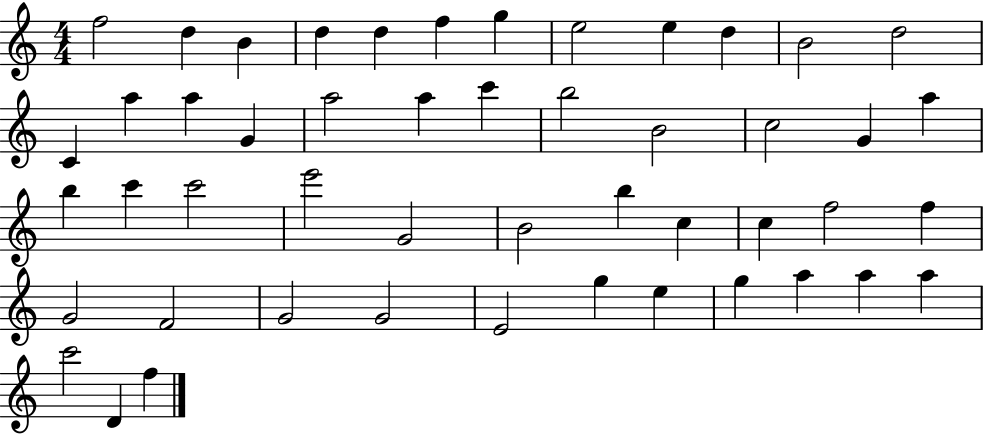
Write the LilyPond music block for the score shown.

{
  \clef treble
  \numericTimeSignature
  \time 4/4
  \key c \major
  f''2 d''4 b'4 | d''4 d''4 f''4 g''4 | e''2 e''4 d''4 | b'2 d''2 | \break c'4 a''4 a''4 g'4 | a''2 a''4 c'''4 | b''2 b'2 | c''2 g'4 a''4 | \break b''4 c'''4 c'''2 | e'''2 g'2 | b'2 b''4 c''4 | c''4 f''2 f''4 | \break g'2 f'2 | g'2 g'2 | e'2 g''4 e''4 | g''4 a''4 a''4 a''4 | \break c'''2 d'4 f''4 | \bar "|."
}